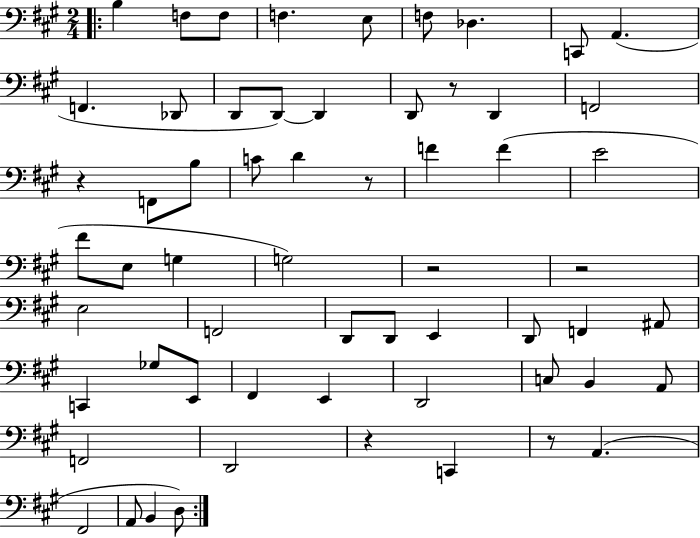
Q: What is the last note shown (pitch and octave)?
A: D3